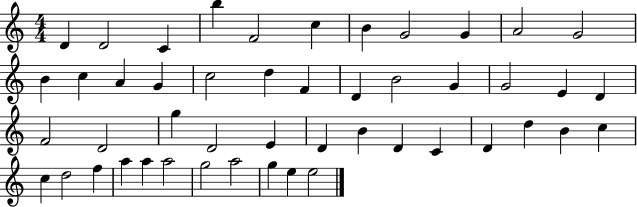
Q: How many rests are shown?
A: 0